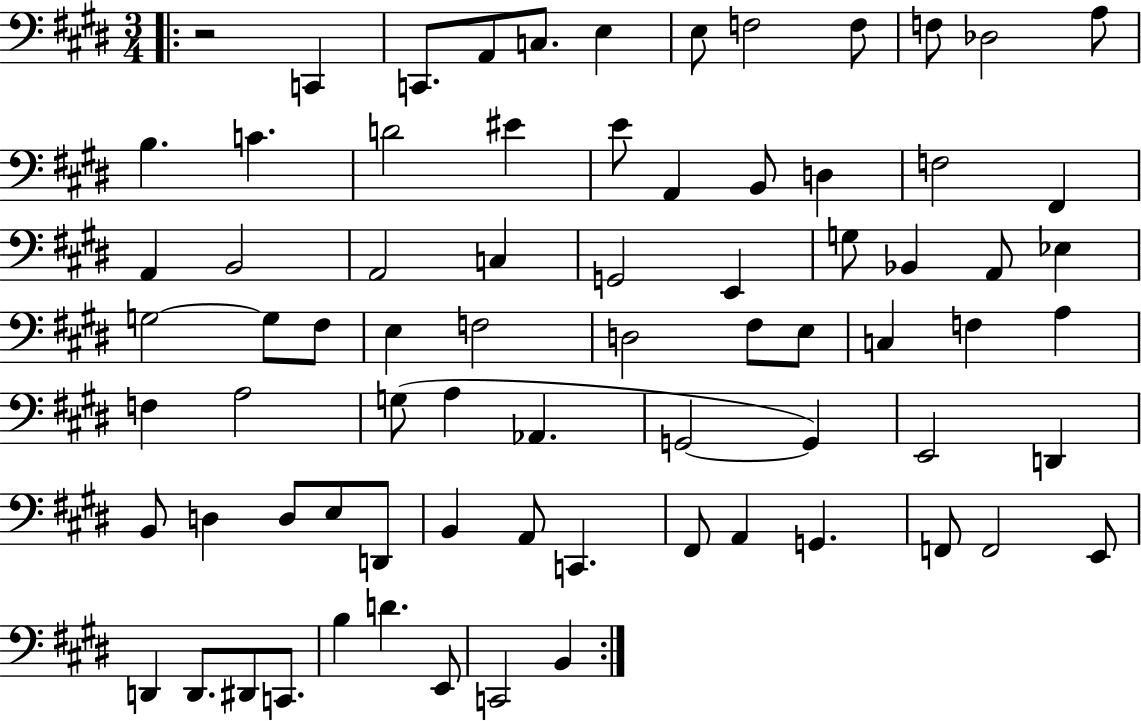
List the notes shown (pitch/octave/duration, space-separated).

R/h C2/q C2/e. A2/e C3/e. E3/q E3/e F3/h F3/e F3/e Db3/h A3/e B3/q. C4/q. D4/h E#4/q E4/e A2/q B2/e D3/q F3/h F#2/q A2/q B2/h A2/h C3/q G2/h E2/q G3/e Bb2/q A2/e Eb3/q G3/h G3/e F#3/e E3/q F3/h D3/h F#3/e E3/e C3/q F3/q A3/q F3/q A3/h G3/e A3/q Ab2/q. G2/h G2/q E2/h D2/q B2/e D3/q D3/e E3/e D2/e B2/q A2/e C2/q. F#2/e A2/q G2/q. F2/e F2/h E2/e D2/q D2/e. D#2/e C2/e. B3/q D4/q. E2/e C2/h B2/q